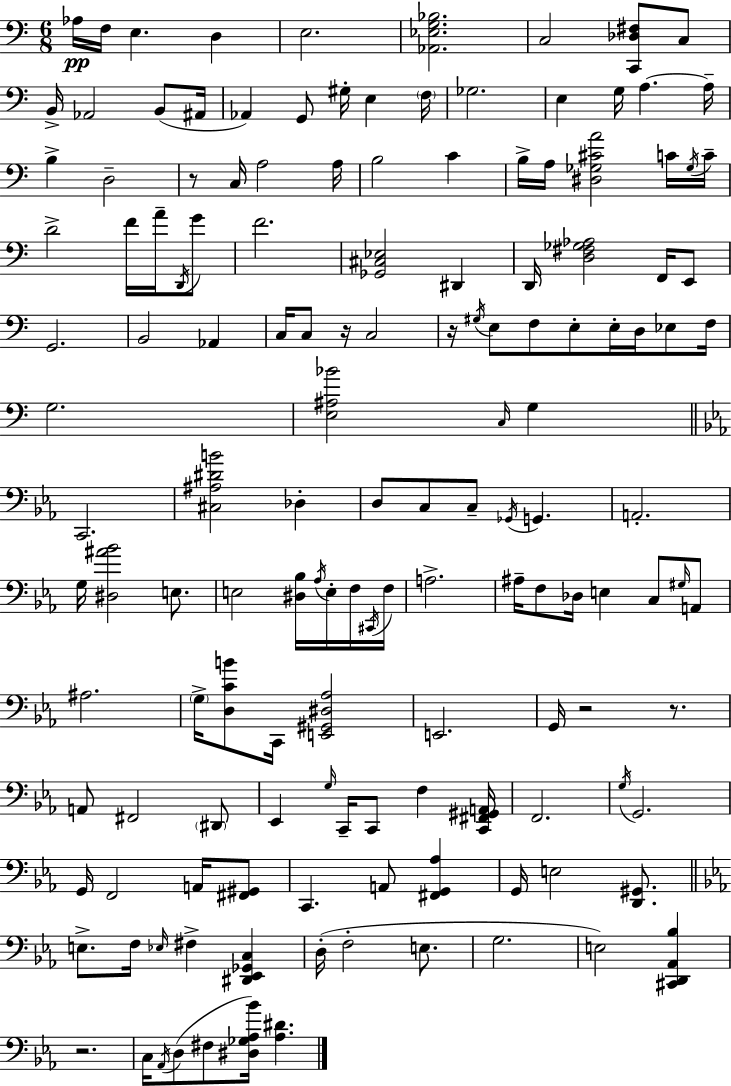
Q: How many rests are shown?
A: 6